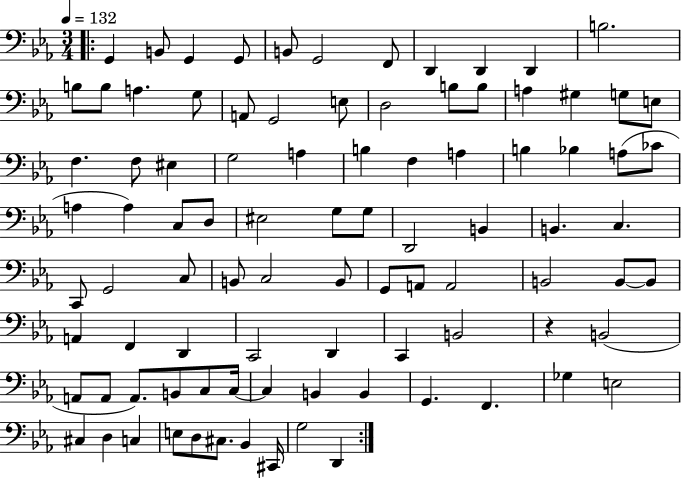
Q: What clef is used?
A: bass